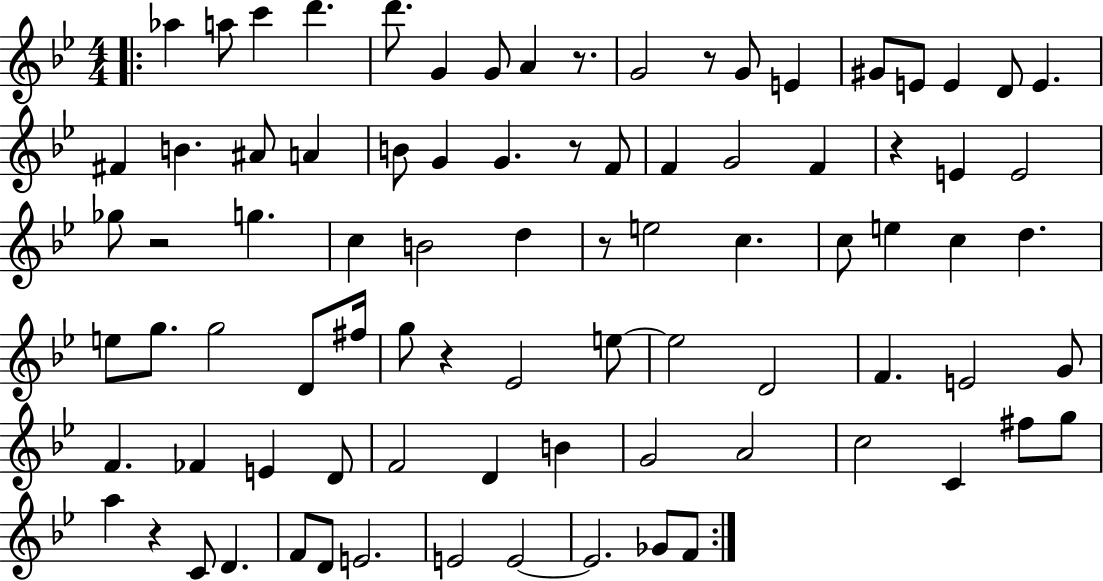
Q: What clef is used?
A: treble